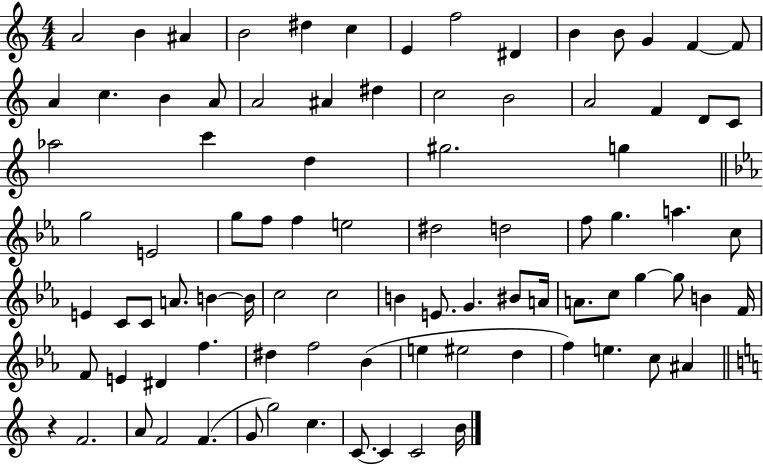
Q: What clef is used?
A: treble